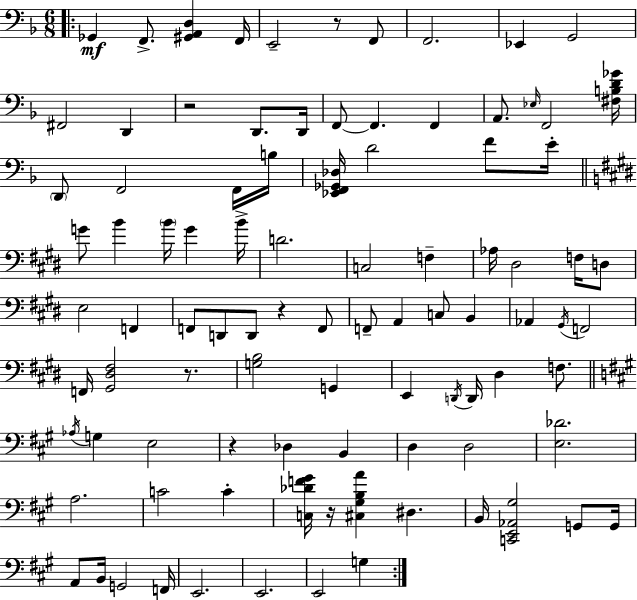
X:1
T:
M:6/8
L:1/8
K:F clef=bass
|: !mf!_G,,2 !accent!F,,3/2 [^G,,A,,D,]2 F,,/2 | !tenuto!E,,4 z F,, | F,,6 | _E,,2 G,,4 |
^F,,4 D,,2 | z4 D,,3/2 D,,/2 | F,,- F,,3 F,,2 | A,,3/2 {_E,/2} F,,4 [^F,=B,D_G]/2 |
D,, F,,4 F,,/2 =B,/2 | [_E,,F,,_G,,_D,]/2 =D4 F .=E/2 ||
K:E clef=bass
=G B2 B/2 =G2 !accent!B/2 | =D6 | =C,4 !tenuto!=F,2 | _A,/2 D,4 =F,/2 =D, |
E,4 =F,,2 | =F,, =D,, =D,, z2 =F,, | !tenuto!=F,, A,,2 =C, B,,2 | _A,,2 {/G,,/2} =F,,4 |
=F,,/2 [G,,D,^F,]4 z3/2 | [=G,B,]4 =G,,2 | E,,2 {/=D,,/2} =D,,/2 ^D,2 =F,3/2 ||
K:A clef=bass
{/_A,/2} =G,2 E,4 | z2 _D,2 B,,2 | D,2 D,4 | [E,_D]6 |
A,6 | =C4 .=C2 | [=C,_D=FG]/2 z/2 [^C,G,B,A]2 ^D,3 | B,,/2 [=C,,E,,_A,,G,]4 =G,, =G,,/2 |
A,, B,,/2 =G,,4 =F,,/2 | E,,6 | E,,6 | E,,4 =G,2 :|